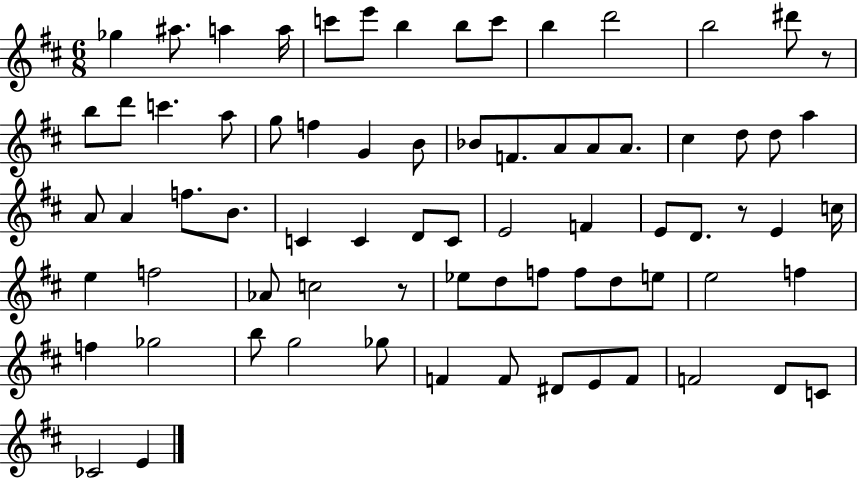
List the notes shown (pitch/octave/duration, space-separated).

Gb5/q A#5/e. A5/q A5/s C6/e E6/e B5/q B5/e C6/e B5/q D6/h B5/h D#6/e R/e B5/e D6/e C6/q. A5/e G5/e F5/q G4/q B4/e Bb4/e F4/e. A4/e A4/e A4/e. C#5/q D5/e D5/e A5/q A4/e A4/q F5/e. B4/e. C4/q C4/q D4/e C4/e E4/h F4/q E4/e D4/e. R/e E4/q C5/s E5/q F5/h Ab4/e C5/h R/e Eb5/e D5/e F5/e F5/e D5/e E5/e E5/h F5/q F5/q Gb5/h B5/e G5/h Gb5/e F4/q F4/e D#4/e E4/e F4/e F4/h D4/e C4/e Cb4/h E4/q